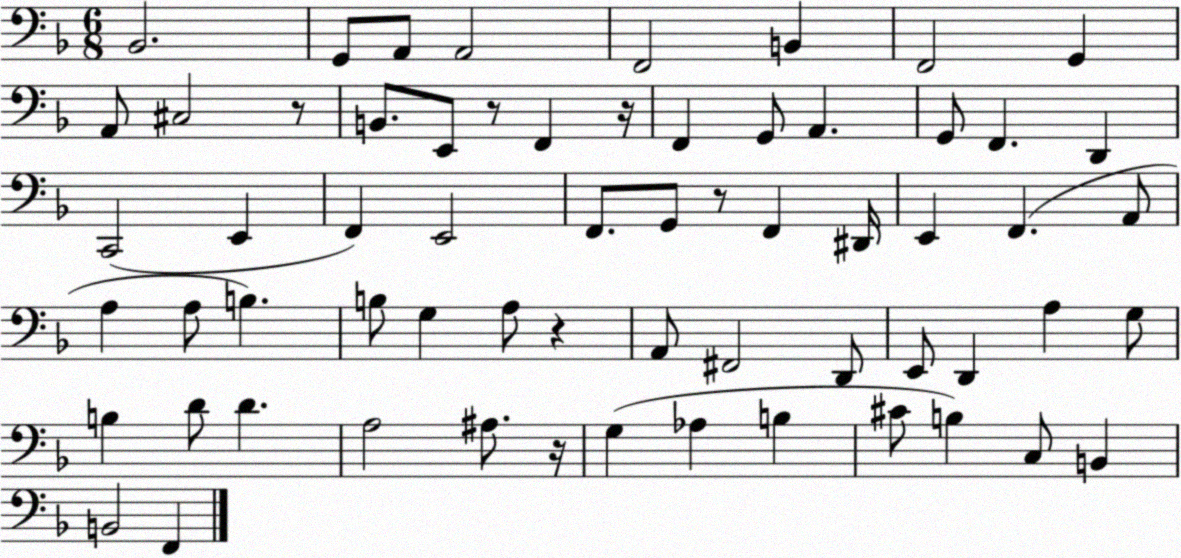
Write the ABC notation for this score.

X:1
T:
M:6/8
L:1/8
K:F clef=bass
B,,6 | G,, A,, A,,4 | F,,4 =B,,2 | F,,4 G,,2 |
A,, ^C,4 z | =B,,3/2 E,, z F,,2 z/2 | F,,2 G,, A,,3 | G,, F,,3 D,,2 |
(C,,4 E,,2 | F,,2) E,,4 | F,,3/2 G,, z F,,2 ^D,,/2 | E,,2 (F,,3 A,, |
A,2 A, =B,3) | =B, G,2 A, z2 | A,, ^F,,4 D,, | E,, D,,2 A,2 G, |
=B,2 D D3 | A,4 ^A,3/2 z/2 | (G,2 _A,2 =B,2 | ^C =B,2) =C, =B,,2 |
=B,,4 F,,2 |]